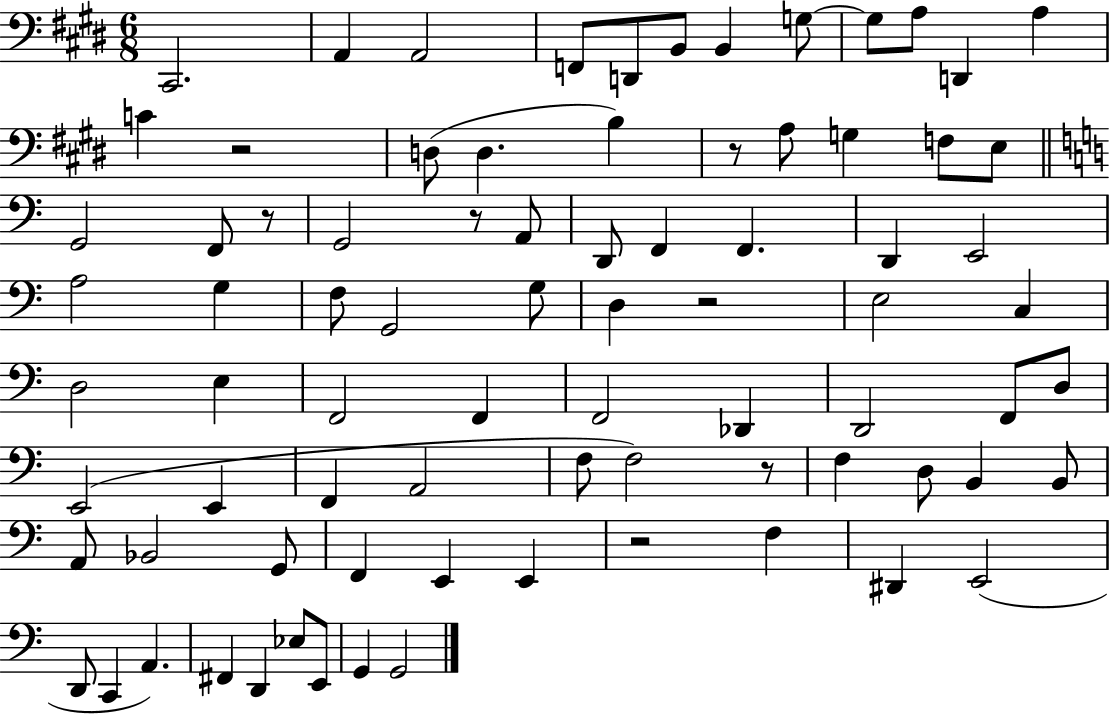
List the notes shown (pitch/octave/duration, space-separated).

C#2/h. A2/q A2/h F2/e D2/e B2/e B2/q G3/e G3/e A3/e D2/q A3/q C4/q R/h D3/e D3/q. B3/q R/e A3/e G3/q F3/e E3/e G2/h F2/e R/e G2/h R/e A2/e D2/e F2/q F2/q. D2/q E2/h A3/h G3/q F3/e G2/h G3/e D3/q R/h E3/h C3/q D3/h E3/q F2/h F2/q F2/h Db2/q D2/h F2/e D3/e E2/h E2/q F2/q A2/h F3/e F3/h R/e F3/q D3/e B2/q B2/e A2/e Bb2/h G2/e F2/q E2/q E2/q R/h F3/q D#2/q E2/h D2/e C2/q A2/q. F#2/q D2/q Eb3/e E2/e G2/q G2/h